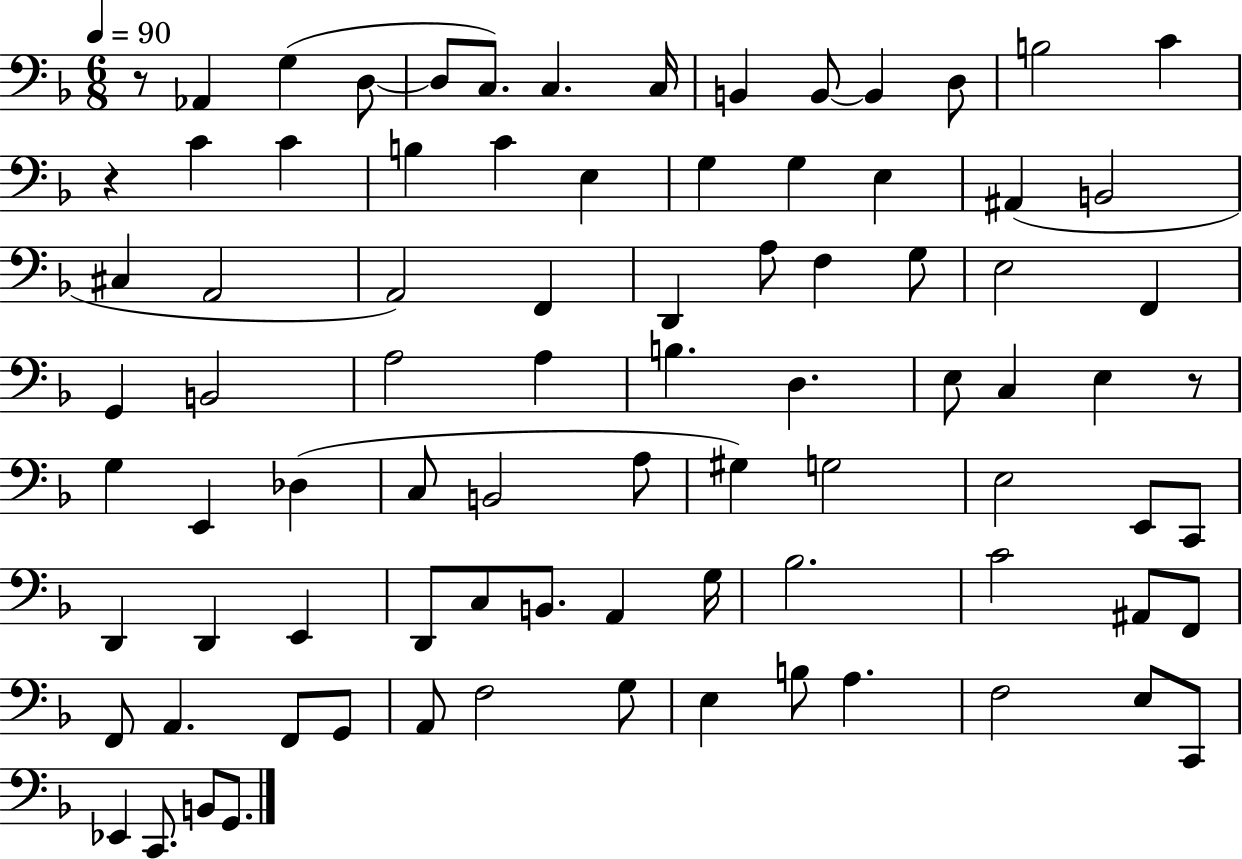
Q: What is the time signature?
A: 6/8